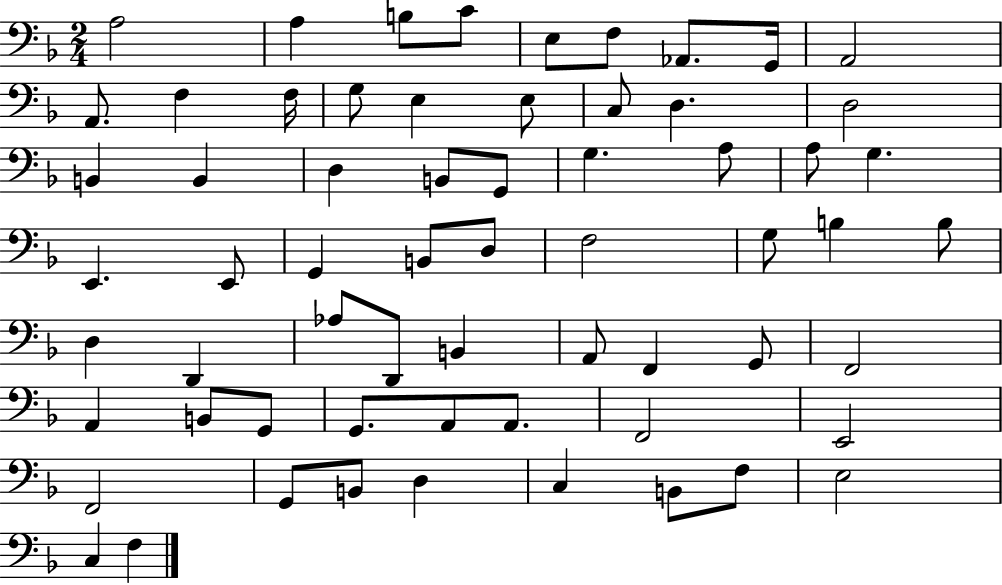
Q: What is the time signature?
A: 2/4